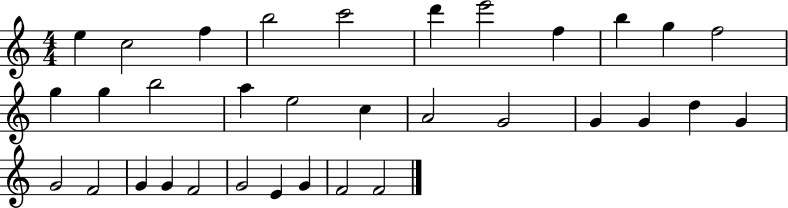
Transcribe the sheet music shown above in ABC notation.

X:1
T:
M:4/4
L:1/8
K:C
e2 c4 f2 | b4 c'4 | d'2 e'4 f2 | b2 g2 f4 |
g2 g2 b4 | a2 e4 c2 | A4 G4 | G2 G2 d2 G2 |
G4 F4 | G2 G2 F4 | G4 E2 G2 | F4 F4 |]